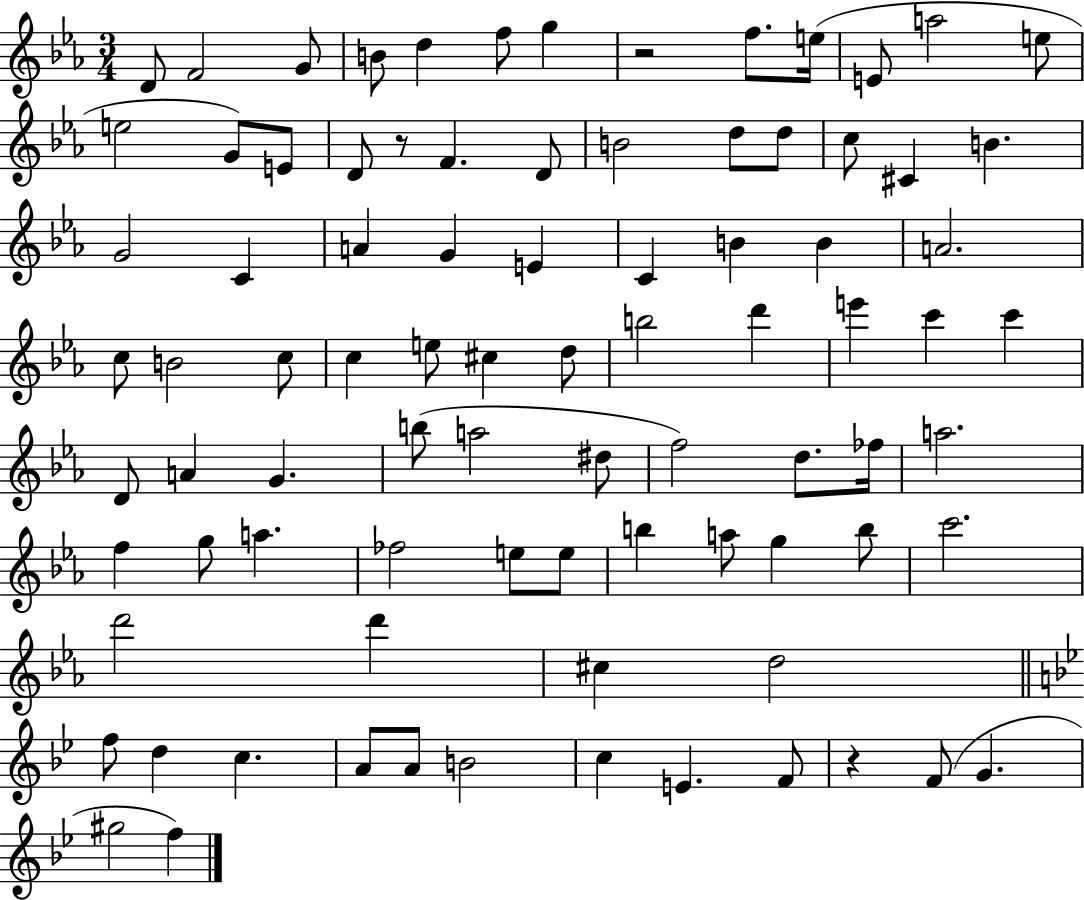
D4/e F4/h G4/e B4/e D5/q F5/e G5/q R/h F5/e. E5/s E4/e A5/h E5/e E5/h G4/e E4/e D4/e R/e F4/q. D4/e B4/h D5/e D5/e C5/e C#4/q B4/q. G4/h C4/q A4/q G4/q E4/q C4/q B4/q B4/q A4/h. C5/e B4/h C5/e C5/q E5/e C#5/q D5/e B5/h D6/q E6/q C6/q C6/q D4/e A4/q G4/q. B5/e A5/h D#5/e F5/h D5/e. Fb5/s A5/h. F5/q G5/e A5/q. Fb5/h E5/e E5/e B5/q A5/e G5/q B5/e C6/h. D6/h D6/q C#5/q D5/h F5/e D5/q C5/q. A4/e A4/e B4/h C5/q E4/q. F4/e R/q F4/e G4/q. G#5/h F5/q